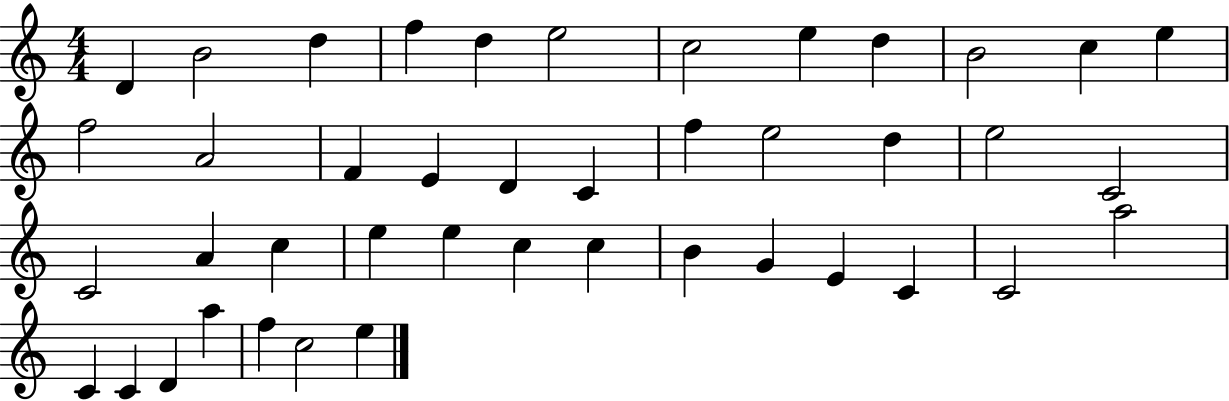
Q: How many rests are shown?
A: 0